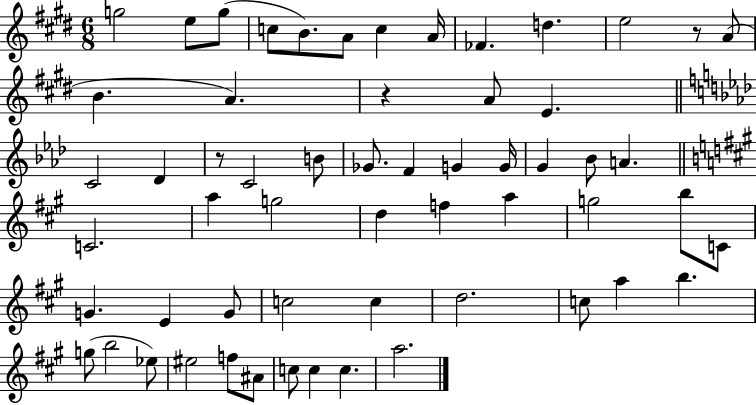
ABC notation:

X:1
T:
M:6/8
L:1/8
K:E
=g4 e (=g | =c B3/2) A =c2 A/2 | _F3 =d3 | e4 z (A |
B3 A3) | z2 A E3 ||
K:Fm
C4 D2 | z C4 =B | _G3/2 F2 =G2 =G/2 | G2 B =A3 ||
K:A
=C6 | a2 =g4 | d2 =f2 a2 | =g4 b =C |
=G3 E2 =G | =c4 =c2 | d6 | =c a2 b3 |
(=g b4 _e) | ^e4 =f ^A | =c =c2 =c3 | a6 |]